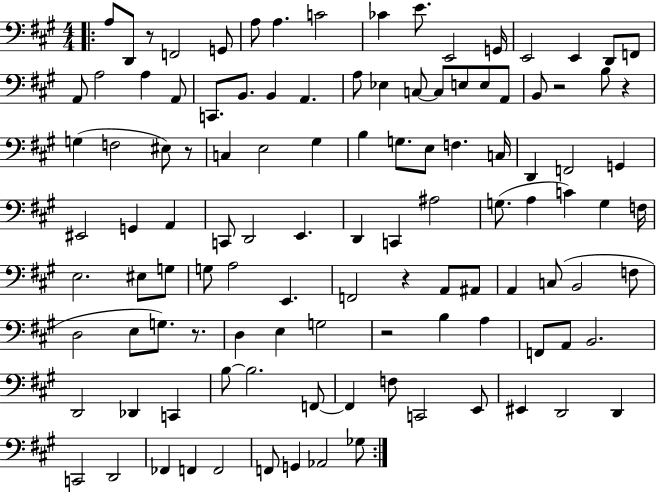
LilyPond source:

{
  \clef bass
  \numericTimeSignature
  \time 4/4
  \key a \major
  \repeat volta 2 { \bar ".|:" a8 d,8 r8 f,2 g,8 | a8 a4. c'2 | ces'4 e'8. e,2 g,16 | e,2 e,4 d,8 f,8 | \break a,8 a2 a4 a,8 | c,8. b,8. b,4 a,4. | a8 ees4 c8~ c8 e8 e8 a,8 | b,8 r2 b8 r4 | \break g4( f2 eis8) r8 | c4 e2 gis4 | b4 g8. e8 f4. c16 | d,4 f,2 g,4 | \break eis,2 g,4 a,4 | c,8 d,2 e,4. | d,4 c,4 ais2 | g8.( a4 c'4) g4 f16 | \break e2. eis8 g8 | g8 a2 e,4. | f,2 r4 a,8 ais,8 | a,4 c8( b,2 f8 | \break d2 e8 g8.) r8. | d4 e4 g2 | r2 b4 a4 | f,8 a,8 b,2. | \break d,2 des,4 c,4 | b8~ b2. f,8~ | f,4 f8 c,2 e,8 | eis,4 d,2 d,4 | \break c,2 d,2 | fes,4 f,4 f,2 | f,8 g,4 aes,2 ges8 | }
}